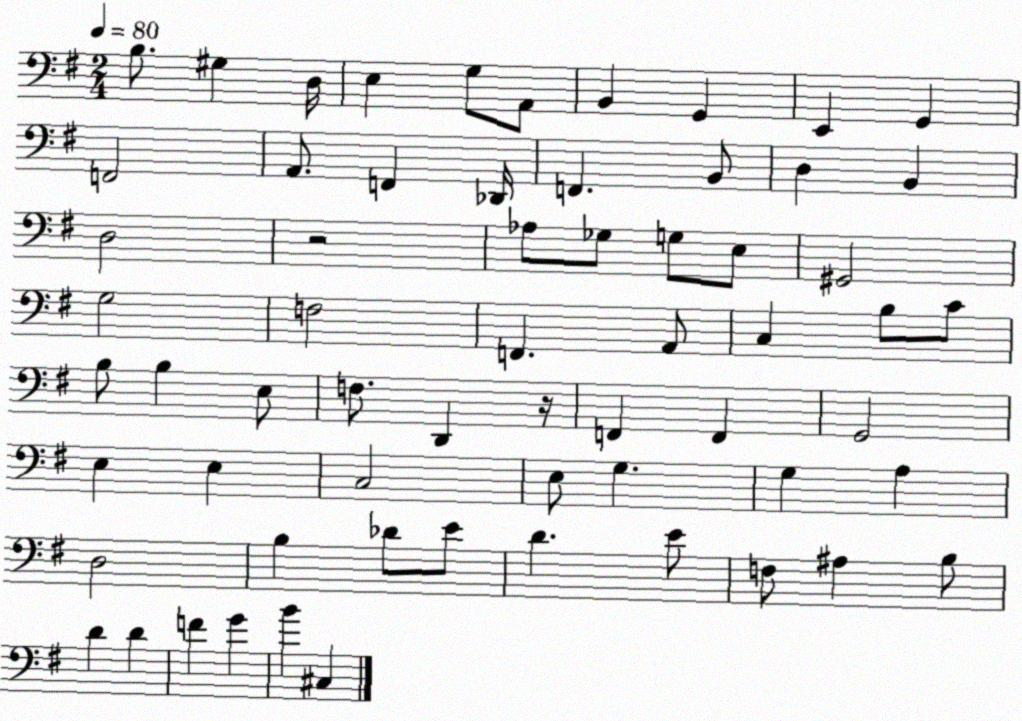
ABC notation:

X:1
T:
M:2/4
L:1/8
Q:1/4=80
K:G clef=bass
B,3/2 ^G,2 D,/2 | E,2 G, A,, | B,,2 G,,2 | E,,2 G,,2 |
=F,,4 | A,,3/2 =F,,2 _D,,/2 | =F,,3 B,, | D,2 B,,2 |
D,4 | z4 | _A, _G, =G, E, | ^G,,4 |
G,4 | =F,4 | =F,,3 A,, | C,2 B, C |
B, B,2 E, | =F,3/2 D,,2 z/2 | =F,,2 =F,,2 | G,,4 |
E,2 E,2 | C,4 | E, G,3 | G,2 A,2 |
D,4 | B,2 _D E | D3 E | =F, ^A,2 B, |
D2 D2 | =F2 G2 | B2 ^C,2 |]